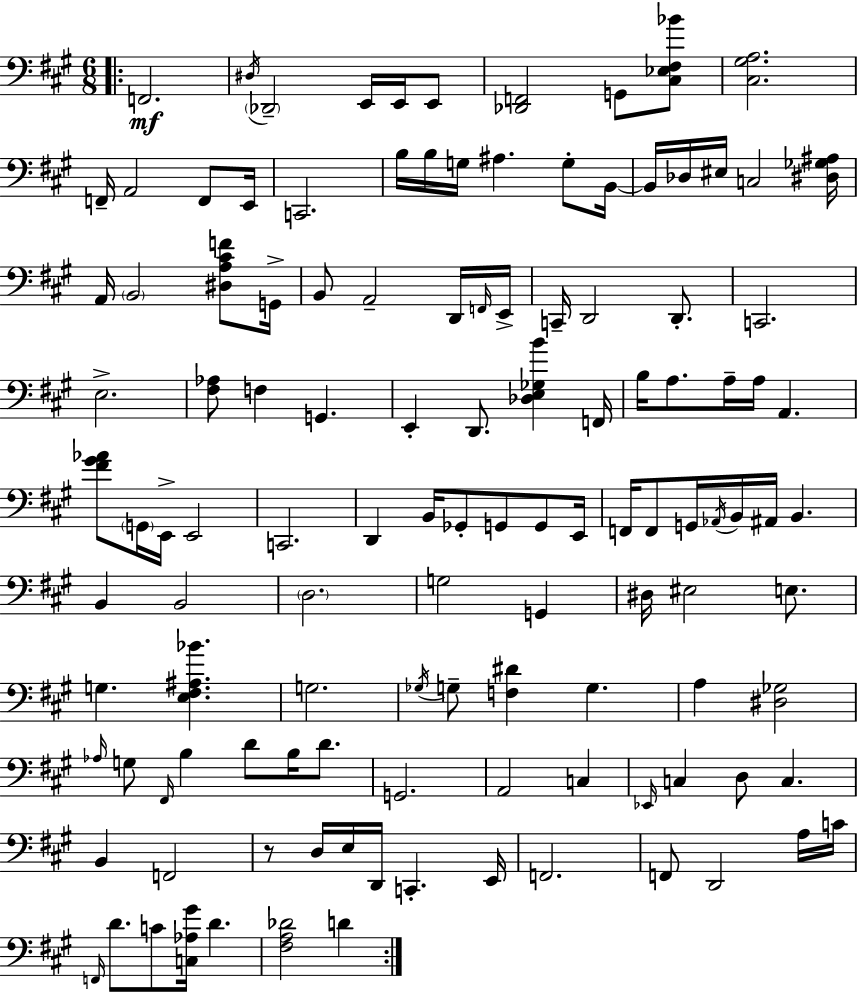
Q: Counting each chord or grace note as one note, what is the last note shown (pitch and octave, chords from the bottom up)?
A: D4